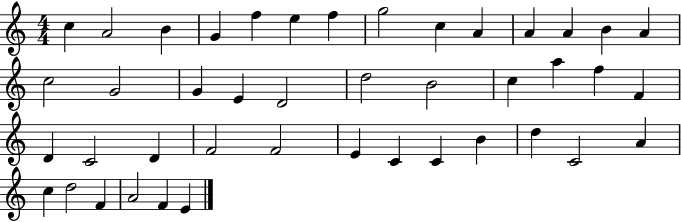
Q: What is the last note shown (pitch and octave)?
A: E4